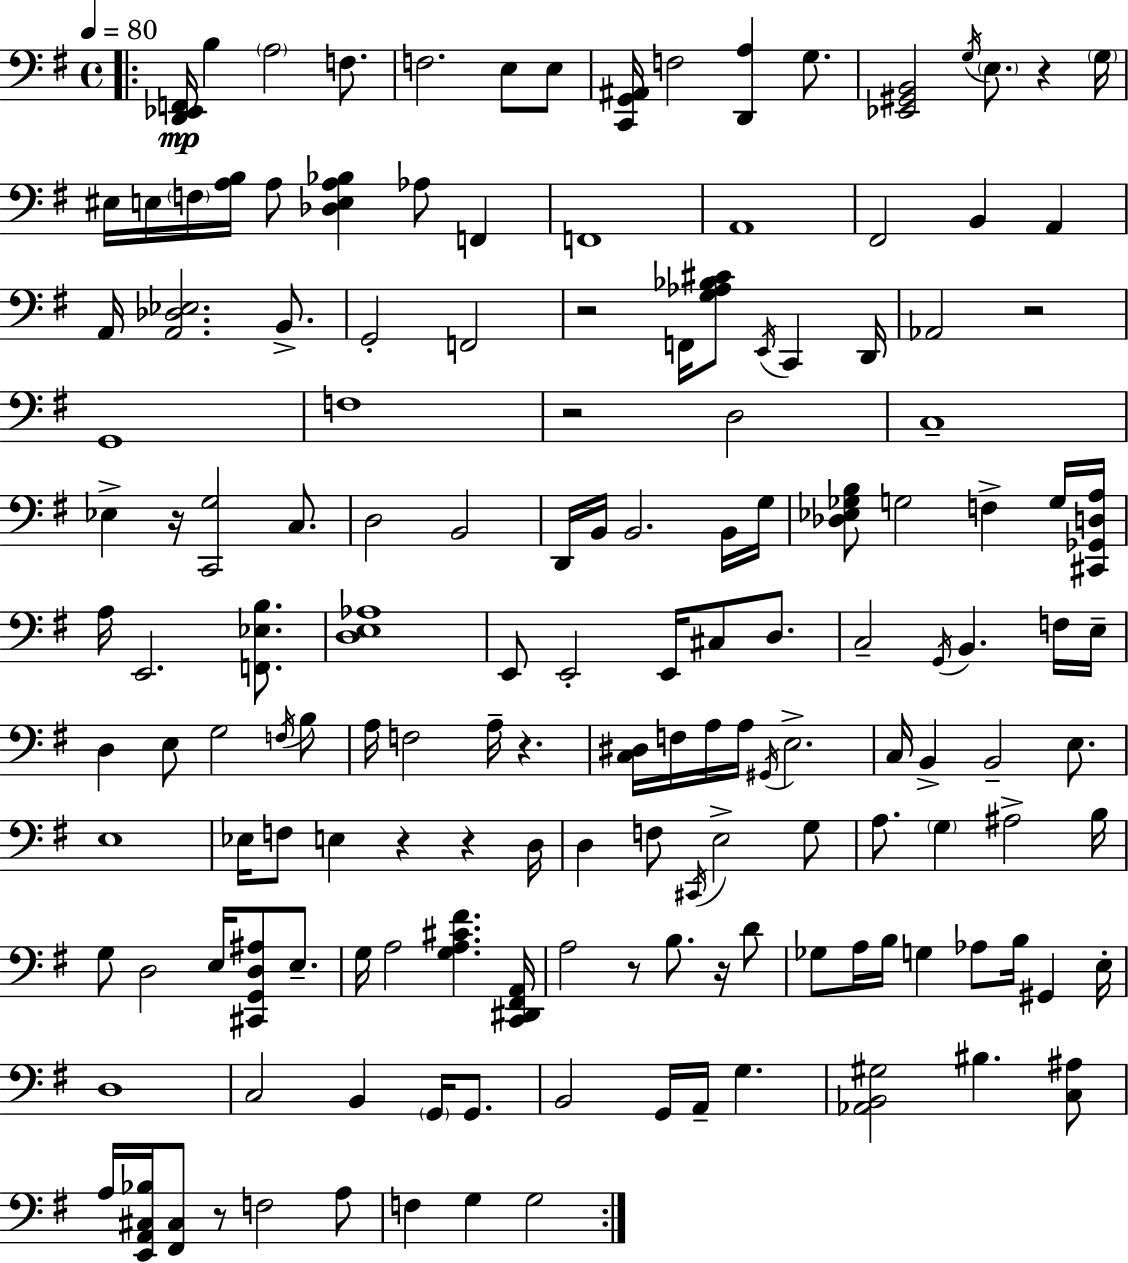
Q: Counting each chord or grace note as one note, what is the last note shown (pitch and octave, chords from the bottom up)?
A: G3